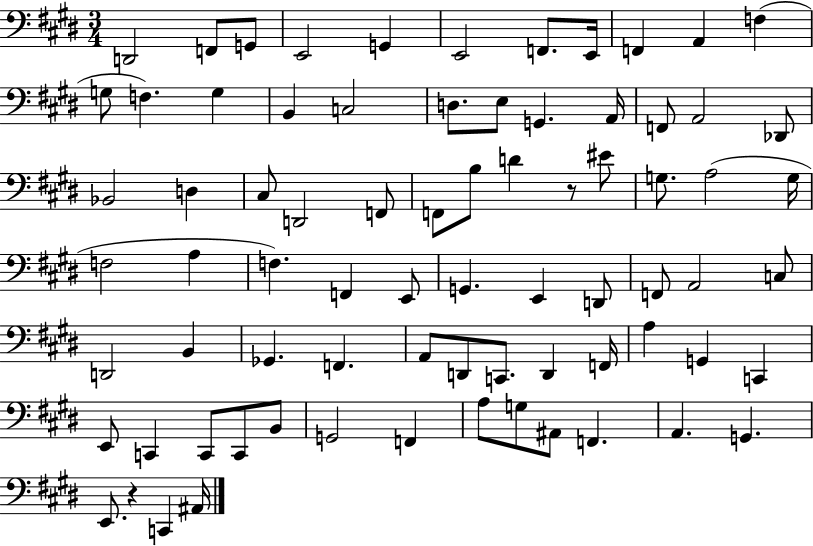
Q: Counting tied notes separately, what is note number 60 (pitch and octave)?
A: C2